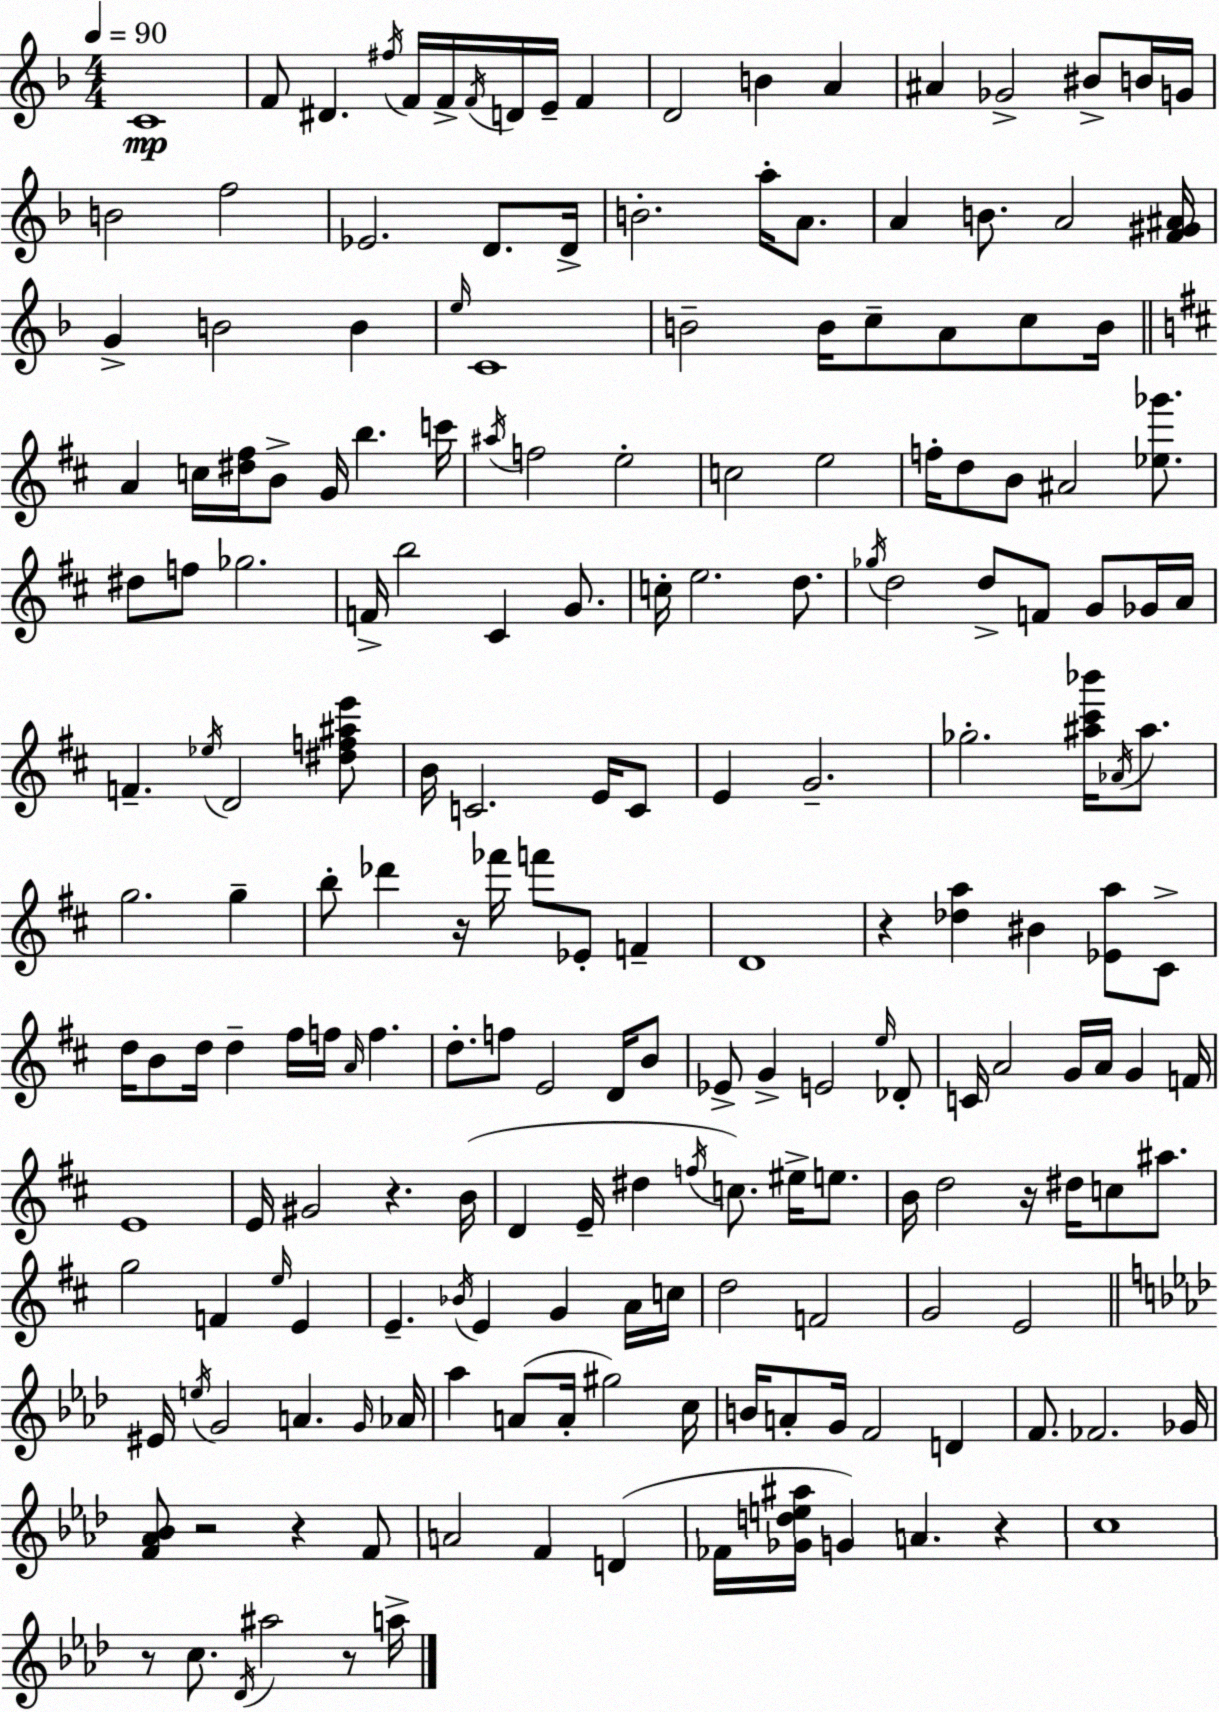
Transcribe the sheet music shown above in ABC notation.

X:1
T:
M:4/4
L:1/8
Q:1/4=90
K:F
!mp!C8 | F ^D3 {/^f/2} =F/2 !accent!=F/2 {/=F/2} =D/2 !tenuto!E/2 =F2 | D4 =B2 A2 | ^A2 !accent!_G4 !accent!^B =B/2 =G/2 |
=B4 f4 | _E6 D3/2 !accent!D/2 | .=B6 .a/2 A3/2 | A2 =B3/2 A4 [F^G^A]/2 |
!accent!G2 =B4 =B2 | {e/2} C8 | !tenuto!=B4 =B/2 !tenuto!c A c =B/2 ||
K:Bm
A2 =c/2 [^df]/2 !accent!B G/2 b3 =c'/2 | {/^a/2} =f4 .e4 | =c4 e4 | .=f/2 d B ^A4 [_e_g']3/2 |
^d =f _g6 | !accent!=F/2 b4 C2 G3/2 | .=c/2 e6 d3/2 | {/_g/2} d4 !accent!d =F =G _G/2 A/2 |
!tenuto!=F3 {/_e/2} D4 [^d=f^a=e'] | B/2 =C6 E/2 =C | E2 !tenuto!G6 | ._g6 [^ac'_b']/2 {/_A/2} ^a3/2 |
g6 !tenuto!g2 | .b _d'2 z/2 _f'/2 =f' ._E !tenuto!=F2 | D8 | z2 [_da]2 ^B2 [_Ea] !accent!C |
d/2 B d/2 !tenuto!d2 f/2 =f/2 {A/2} =f3 | .d3/2 =f E4 D/2 B | !accent!_E !accent!G2 =E4 {=e/2} ._D | =C/2 A4 G/2 A/2 G2 =F/2 |
E8 | E/2 ^G4 z3 (B/2 | D2 !tenuto!E/2 ^d2 {/=f/2} =c3/2) !accent!^e/2 =e3/2 | B/2 d4 z/2 ^d/2 =c ^a3/2 |
g4 =F2 {e/2} E2 | !tenuto!E3 {/_B/2} E2 G2 A/2 =c/2 | d4 =F4 | G4 E4 ||
K:Ab
^E/2 {/=e/2} G4 =A3 {G/2} _A/2 | a2 (=A .=A/2 ^g4) c/2 | =B/2 .=A G/2 F4 =D2 | F3/2 _F6 _G/2 |
[FAB] z4 z2 F | =A4 F2 (=D2 | _F/2 [_G=d=e^a]/2 =G2) =A3 z2 | c8 |
z c3/2 {/D/2} ^a4 z !accent!=a/2 |]